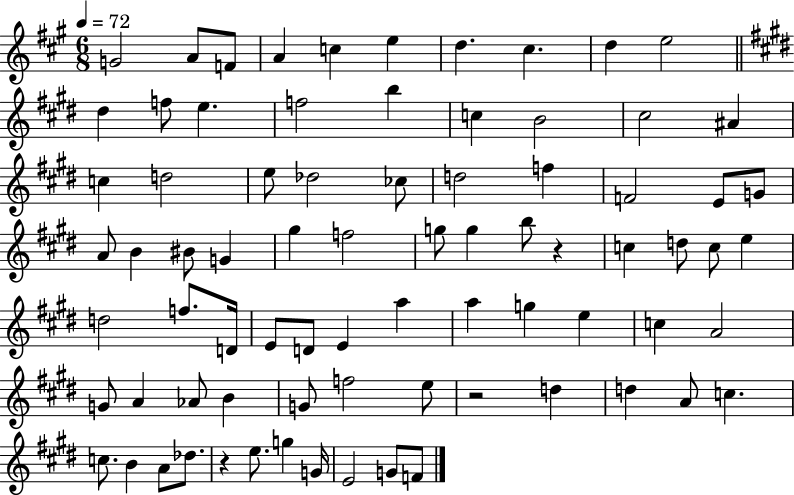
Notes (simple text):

G4/h A4/e F4/e A4/q C5/q E5/q D5/q. C#5/q. D5/q E5/h D#5/q F5/e E5/q. F5/h B5/q C5/q B4/h C#5/h A#4/q C5/q D5/h E5/e Db5/h Cb5/e D5/h F5/q F4/h E4/e G4/e A4/e B4/q B#4/e G4/q G#5/q F5/h G5/e G5/q B5/e R/q C5/q D5/e C5/e E5/q D5/h F5/e. D4/s E4/e D4/e E4/q A5/q A5/q G5/q E5/q C5/q A4/h G4/e A4/q Ab4/e B4/q G4/e F5/h E5/e R/h D5/q D5/q A4/e C5/q. C5/e. B4/q A4/e Db5/e. R/q E5/e. G5/q G4/s E4/h G4/e F4/e